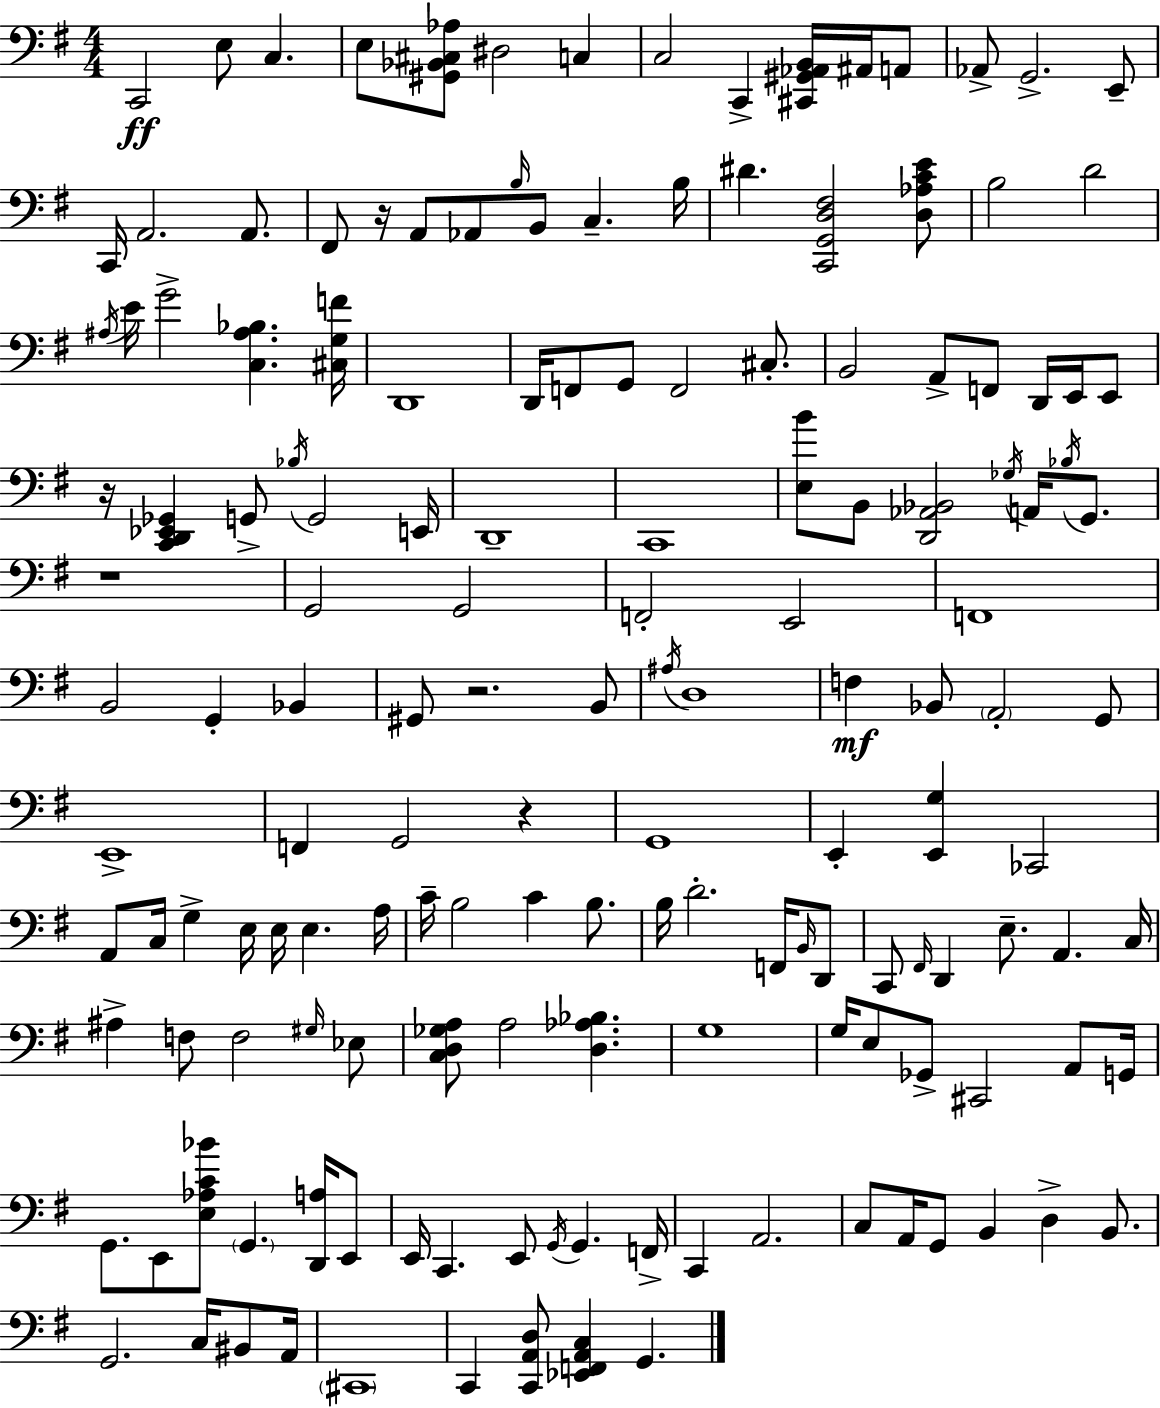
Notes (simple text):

C2/h E3/e C3/q. E3/e [G#2,Bb2,C#3,Ab3]/e D#3/h C3/q C3/h C2/q [C#2,G#2,Ab2,B2]/s A#2/s A2/e Ab2/e G2/h. E2/e C2/s A2/h. A2/e. F#2/e R/s A2/e Ab2/e {B3/s} B2/e C3/q. B3/s D#4/q. [C2,G2,D3,F#3]/h [D3,Ab3,C4,E4]/e B3/h D4/h {A#3/s} E4/s G4/h [C3,A#3,Bb3]/q. [C#3,G3,F4]/s D2/w D2/s F2/e G2/e F2/h C#3/e. B2/h A2/e F2/e D2/s E2/s E2/e R/s [C2,D2,Eb2,Gb2]/q G2/e {Bb3/s} G2/h E2/s D2/w C2/w [E3,B4]/e B2/e [D2,Ab2,Bb2]/h {Gb3/s} A2/s {Bb3/s} G2/e. R/w G2/h G2/h F2/h E2/h F2/w B2/h G2/q Bb2/q G#2/e R/h. B2/e {A#3/s} D3/w F3/q Bb2/e A2/h G2/e E2/w F2/q G2/h R/q G2/w E2/q [E2,G3]/q Cb2/h A2/e C3/s G3/q E3/s E3/s E3/q. A3/s C4/s B3/h C4/q B3/e. B3/s D4/h. F2/s {B2/s} D2/e C2/e {F#2/s} D2/q E3/e. A2/q. C3/s A#3/q F3/e F3/h {G#3/s} Eb3/e [C3,D3,Gb3,A3]/e A3/h [D3,Ab3,Bb3]/q. G3/w G3/s E3/e Gb2/e C#2/h A2/e G2/s G2/e. E2/e [E3,Ab3,C4,Bb4]/e G2/q. [D2,A3]/s E2/e E2/s C2/q. E2/e {G2/s} G2/q. F2/s C2/q A2/h. C3/e A2/s G2/e B2/q D3/q B2/e. G2/h. C3/s B#2/e A2/s C#2/w C2/q [C2,A2,D3]/e [Eb2,F2,A2,C3]/q G2/q.